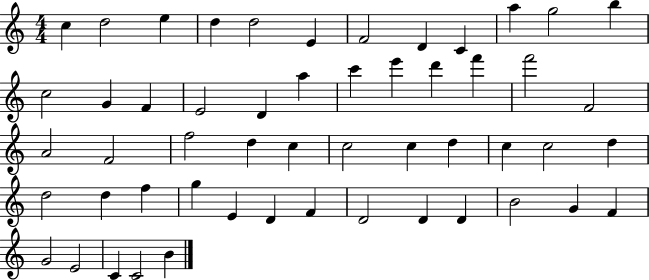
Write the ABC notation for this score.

X:1
T:
M:4/4
L:1/8
K:C
c2 d4 e2 | d2 d4 E2 | F4 D2 C2 | a2 g4 b2 |
c4 G2 F2 | E4 D2 a2 | c'2 e'2 d'2 f'2 | f'4 F4 |
A4 F4 | f4 d2 c2 | c4 c2 d2 | c2 c4 d2 |
d4 d2 f2 | g2 E2 D2 F2 | D4 D2 D2 | B4 G2 F2 |
G4 E4 | C2 C4 B2 |]